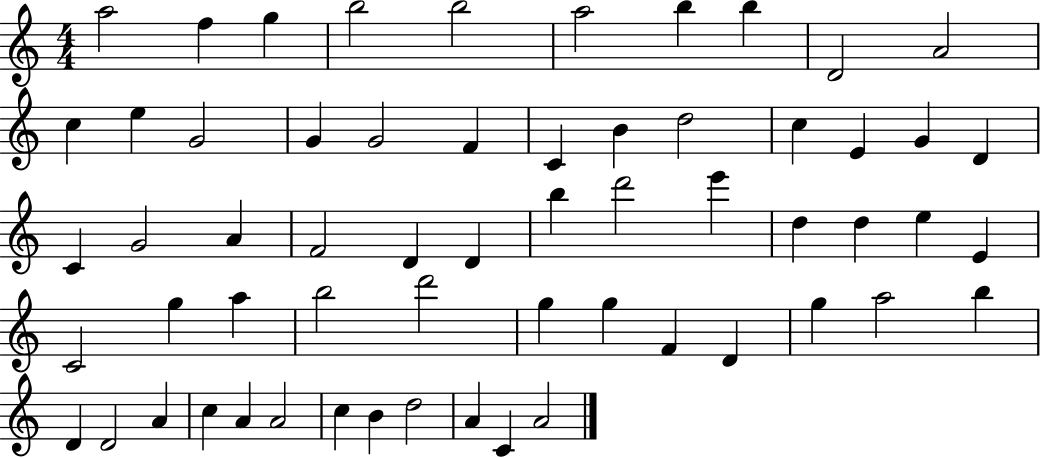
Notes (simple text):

A5/h F5/q G5/q B5/h B5/h A5/h B5/q B5/q D4/h A4/h C5/q E5/q G4/h G4/q G4/h F4/q C4/q B4/q D5/h C5/q E4/q G4/q D4/q C4/q G4/h A4/q F4/h D4/q D4/q B5/q D6/h E6/q D5/q D5/q E5/q E4/q C4/h G5/q A5/q B5/h D6/h G5/q G5/q F4/q D4/q G5/q A5/h B5/q D4/q D4/h A4/q C5/q A4/q A4/h C5/q B4/q D5/h A4/q C4/q A4/h